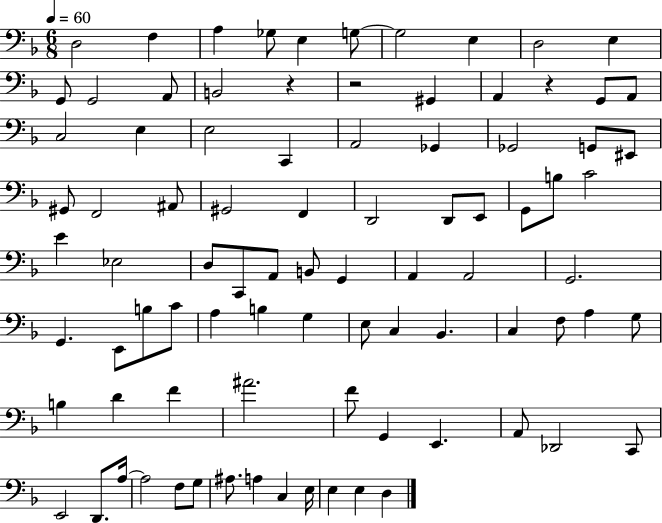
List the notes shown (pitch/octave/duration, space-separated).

D3/h F3/q A3/q Gb3/e E3/q G3/e G3/h E3/q D3/h E3/q G2/e G2/h A2/e B2/h R/q R/h G#2/q A2/q R/q G2/e A2/e C3/h E3/q E3/h C2/q A2/h Gb2/q Gb2/h G2/e E#2/e G#2/e F2/h A#2/e G#2/h F2/q D2/h D2/e E2/e G2/e B3/e C4/h E4/q Eb3/h D3/e C2/e A2/e B2/e G2/q A2/q A2/h G2/h. G2/q. E2/e B3/e C4/e A3/q B3/q G3/q E3/e C3/q Bb2/q. C3/q F3/e A3/q G3/e B3/q D4/q F4/q A#4/h. F4/e G2/q E2/q. A2/e Db2/h C2/e E2/h D2/e. A3/s A3/h F3/e G3/e A#3/e. A3/q C3/q E3/s E3/q E3/q D3/q